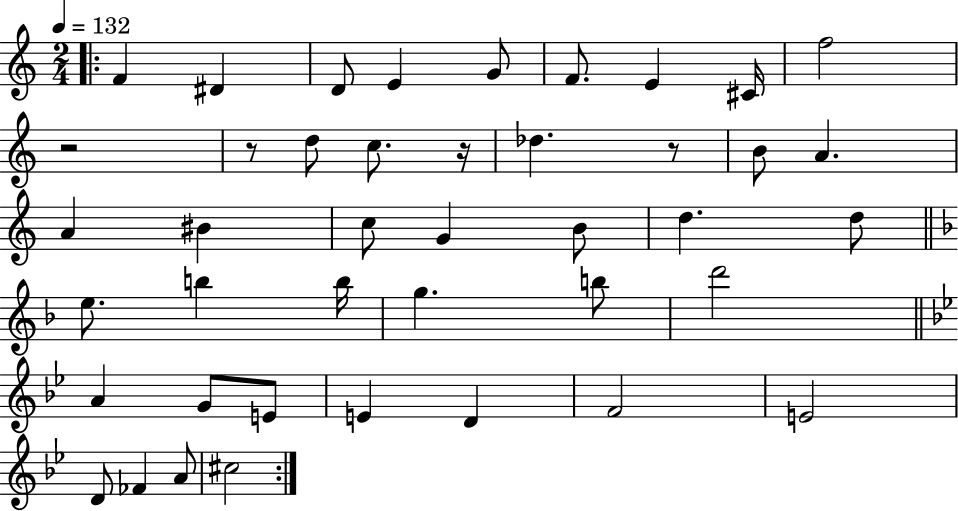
F4/q D#4/q D4/e E4/q G4/e F4/e. E4/q C#4/s F5/h R/h R/e D5/e C5/e. R/s Db5/q. R/e B4/e A4/q. A4/q B#4/q C5/e G4/q B4/e D5/q. D5/e E5/e. B5/q B5/s G5/q. B5/e D6/h A4/q G4/e E4/e E4/q D4/q F4/h E4/h D4/e Fb4/q A4/e C#5/h